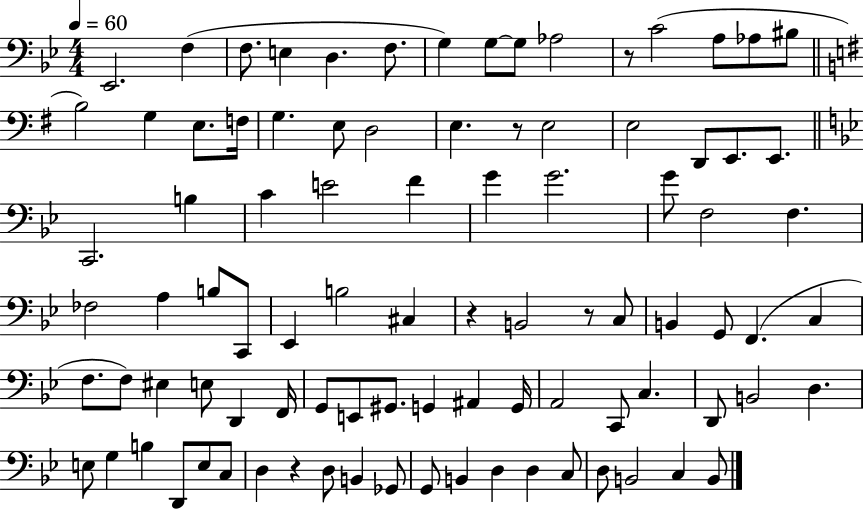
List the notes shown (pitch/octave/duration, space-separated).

Eb2/h. F3/q F3/e. E3/q D3/q. F3/e. G3/q G3/e G3/e Ab3/h R/e C4/h A3/e Ab3/e B#3/e B3/h G3/q E3/e. F3/s G3/q. E3/e D3/h E3/q. R/e E3/h E3/h D2/e E2/e. E2/e. C2/h. B3/q C4/q E4/h F4/q G4/q G4/h. G4/e F3/h F3/q. Fb3/h A3/q B3/e C2/e Eb2/q B3/h C#3/q R/q B2/h R/e C3/e B2/q G2/e F2/q. C3/q F3/e. F3/e E#3/q E3/e D2/q F2/s G2/e E2/e G#2/e. G2/q A#2/q G2/s A2/h C2/e C3/q. D2/e B2/h D3/q. E3/e G3/q B3/q D2/e E3/e C3/e D3/q R/q D3/e B2/q Gb2/e G2/e B2/q D3/q D3/q C3/e D3/e B2/h C3/q B2/e